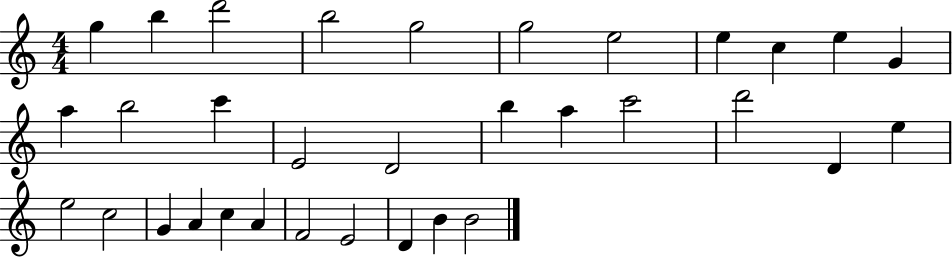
X:1
T:
M:4/4
L:1/8
K:C
g2 b2 d'4 | b4 g4 | g4 e4 | e2 c2 e2 G2 |
a2 b4 c'2 | E4 D4 | b2 a2 c'4 | d'4 D2 e2 |
e4 c4 | G2 A2 c2 A2 | F4 E4 | D2 B2 B4 |]